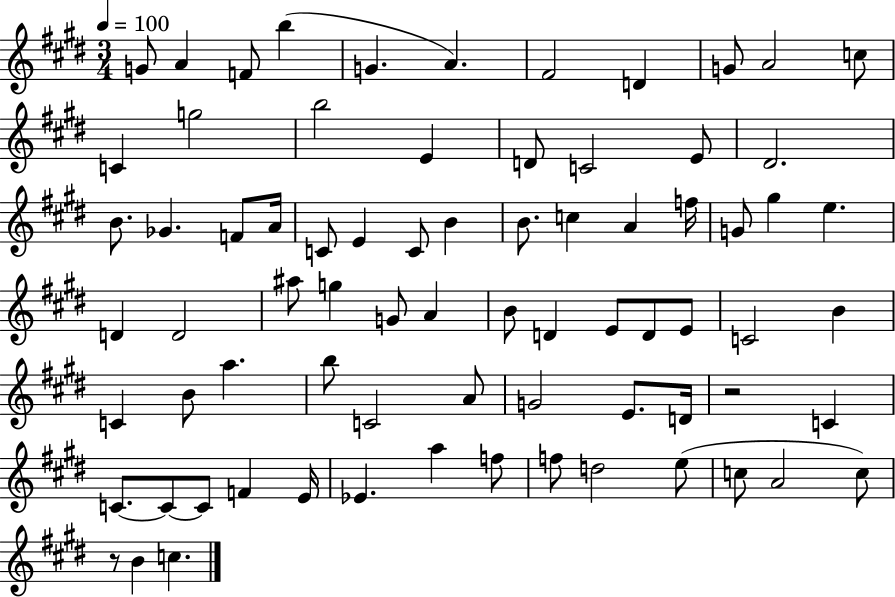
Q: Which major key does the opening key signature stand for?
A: E major